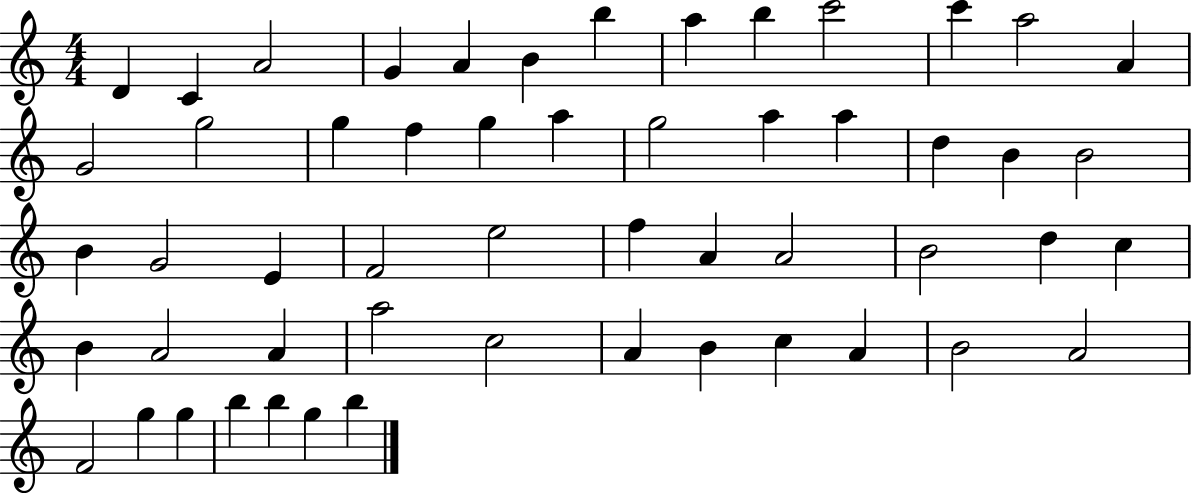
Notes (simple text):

D4/q C4/q A4/h G4/q A4/q B4/q B5/q A5/q B5/q C6/h C6/q A5/h A4/q G4/h G5/h G5/q F5/q G5/q A5/q G5/h A5/q A5/q D5/q B4/q B4/h B4/q G4/h E4/q F4/h E5/h F5/q A4/q A4/h B4/h D5/q C5/q B4/q A4/h A4/q A5/h C5/h A4/q B4/q C5/q A4/q B4/h A4/h F4/h G5/q G5/q B5/q B5/q G5/q B5/q